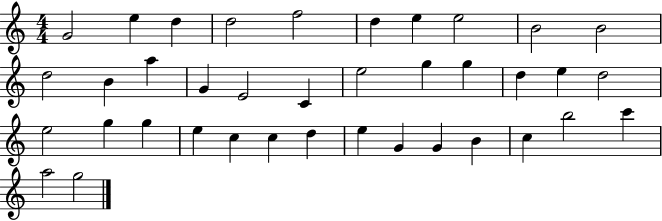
G4/h E5/q D5/q D5/h F5/h D5/q E5/q E5/h B4/h B4/h D5/h B4/q A5/q G4/q E4/h C4/q E5/h G5/q G5/q D5/q E5/q D5/h E5/h G5/q G5/q E5/q C5/q C5/q D5/q E5/q G4/q G4/q B4/q C5/q B5/h C6/q A5/h G5/h